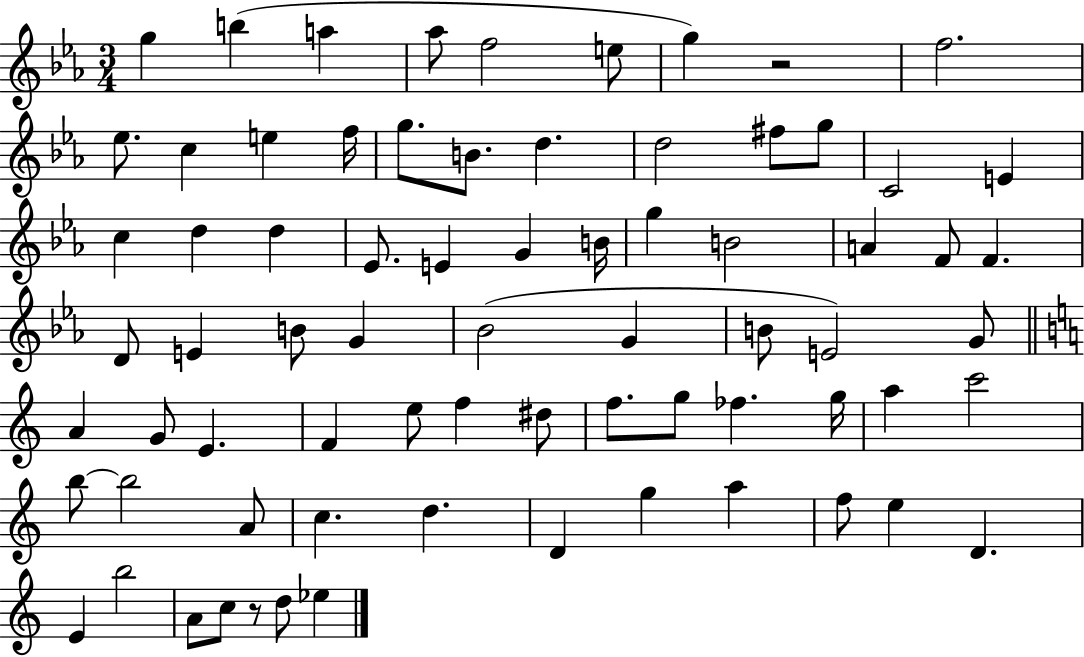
X:1
T:
M:3/4
L:1/8
K:Eb
g2 (=b2 =a2 | a f4 =e | g2) z4 | f6 |
e3/2 c2 =e2 f/2 | g3/2 =B3/2 d3 | d4 ^f g | C4 =E2 |
c2 d2 d2 | E3/2 =E2 G2 =B/2 | g2 =B4 | =A2 F F3 |
D =E2 =B G2 | (B4 G2 | =B =E4) G ||
K:C
A2 G E3 | F2 e f2 ^d | f3/2 g _f3 g/2 | a2 c'4 |
b- b4 A | c3 d3 | D2 g2 a2 | f e2 D3 |
E2 b4 | A c z d _e2 |]